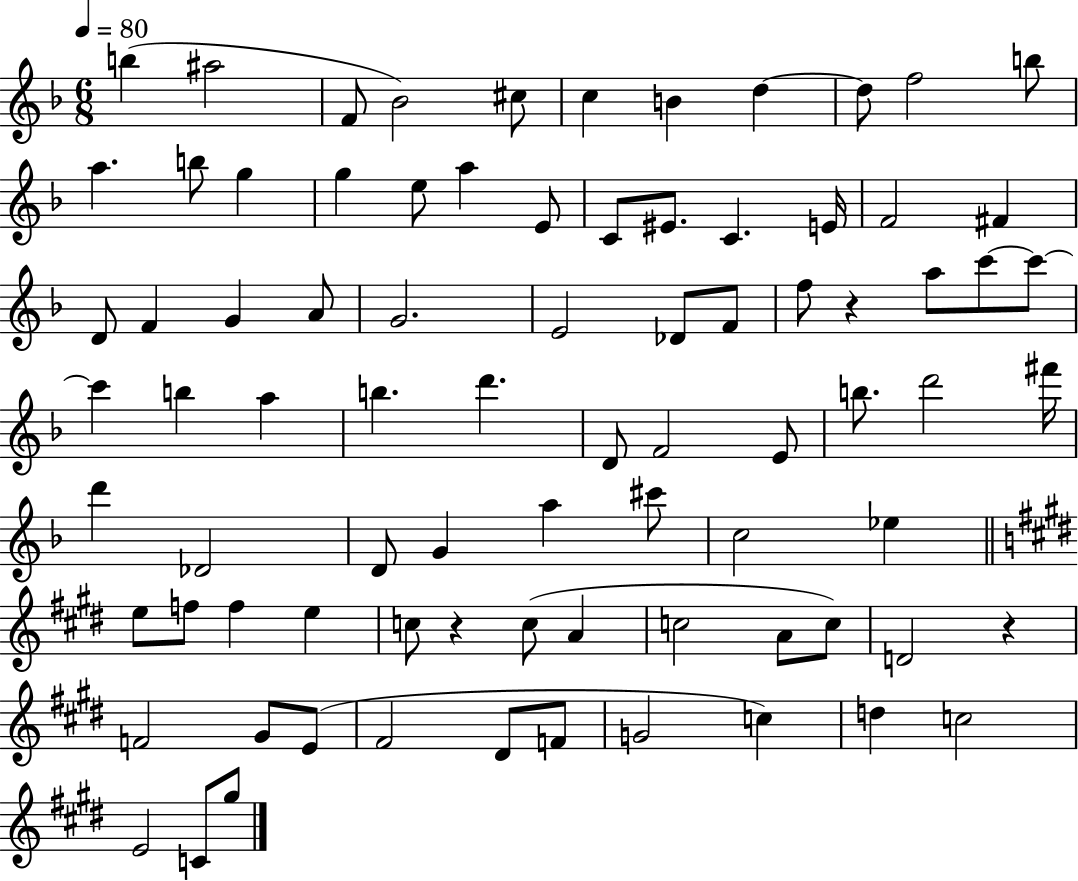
B5/q A#5/h F4/e Bb4/h C#5/e C5/q B4/q D5/q D5/e F5/h B5/e A5/q. B5/e G5/q G5/q E5/e A5/q E4/e C4/e E#4/e. C4/q. E4/s F4/h F#4/q D4/e F4/q G4/q A4/e G4/h. E4/h Db4/e F4/e F5/e R/q A5/e C6/e C6/e C6/q B5/q A5/q B5/q. D6/q. D4/e F4/h E4/e B5/e. D6/h F#6/s D6/q Db4/h D4/e G4/q A5/q C#6/e C5/h Eb5/q E5/e F5/e F5/q E5/q C5/e R/q C5/e A4/q C5/h A4/e C5/e D4/h R/q F4/h G#4/e E4/e F#4/h D#4/e F4/e G4/h C5/q D5/q C5/h E4/h C4/e G#5/e